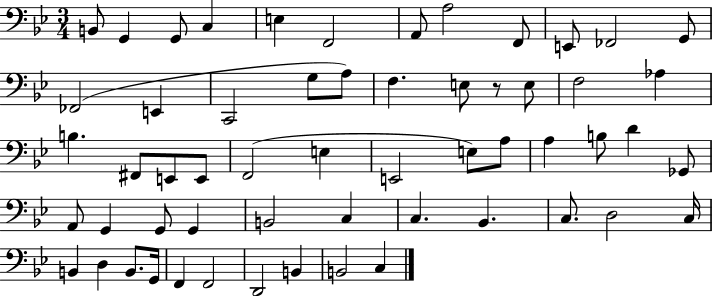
{
  \clef bass
  \numericTimeSignature
  \time 3/4
  \key bes \major
  b,8 g,4 g,8 c4 | e4 f,2 | a,8 a2 f,8 | e,8 fes,2 g,8 | \break fes,2( e,4 | c,2 g8 a8) | f4. e8 r8 e8 | f2 aes4 | \break b4. fis,8 e,8 e,8 | f,2( e4 | e,2 e8) a8 | a4 b8 d'4 ges,8 | \break a,8 g,4 g,8 g,4 | b,2 c4 | c4. bes,4. | c8. d2 c16 | \break b,4 d4 b,8. g,16 | f,4 f,2 | d,2 b,4 | b,2 c4 | \break \bar "|."
}